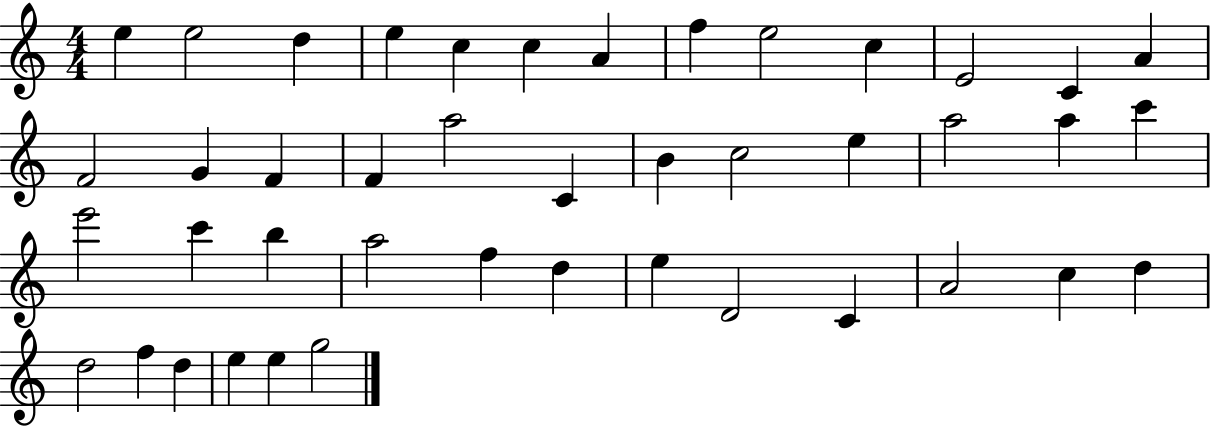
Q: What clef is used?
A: treble